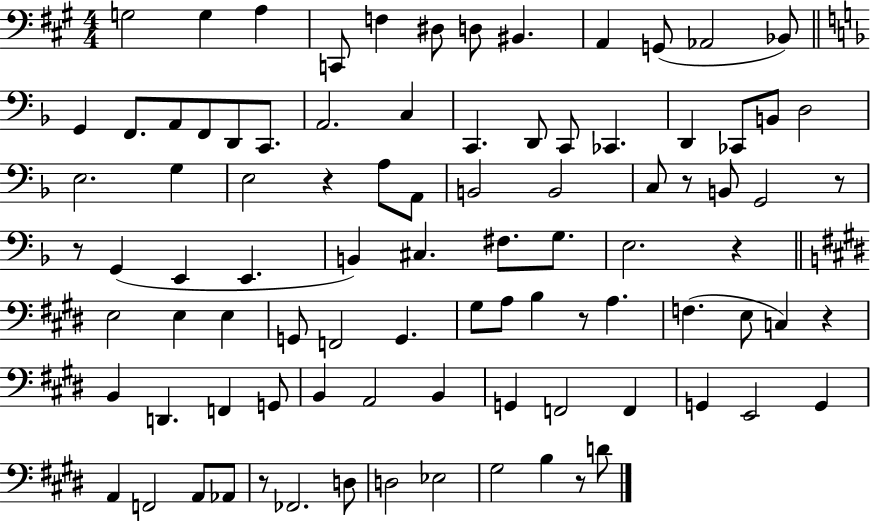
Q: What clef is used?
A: bass